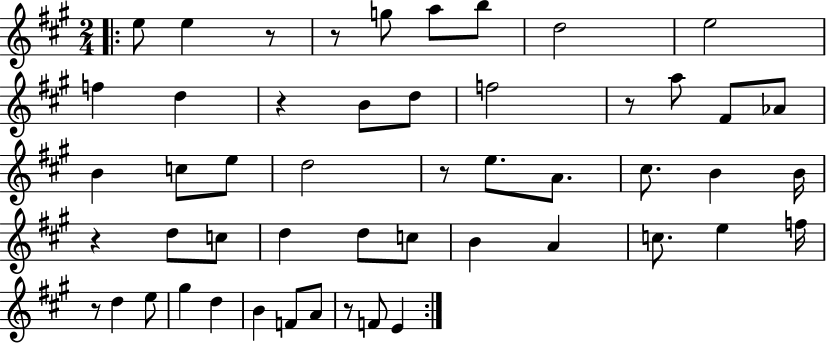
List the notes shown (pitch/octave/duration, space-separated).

E5/e E5/q R/e R/e G5/e A5/e B5/e D5/h E5/h F5/q D5/q R/q B4/e D5/e F5/h R/e A5/e F#4/e Ab4/e B4/q C5/e E5/e D5/h R/e E5/e. A4/e. C#5/e. B4/q B4/s R/q D5/e C5/e D5/q D5/e C5/e B4/q A4/q C5/e. E5/q F5/s R/e D5/q E5/e G#5/q D5/q B4/q F4/e A4/e R/e F4/e E4/q